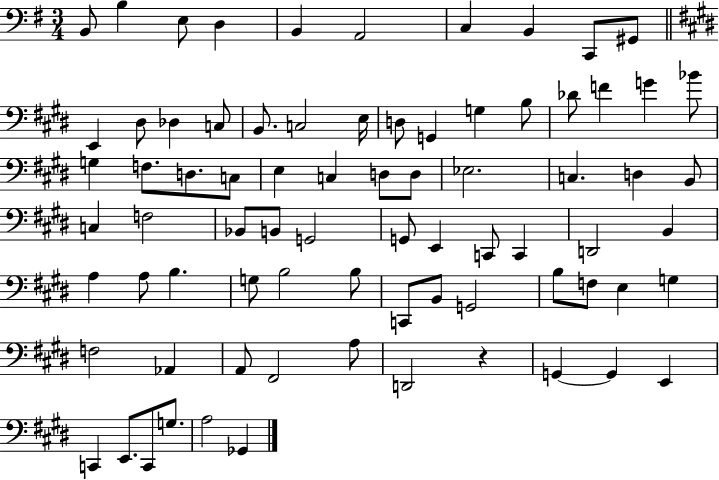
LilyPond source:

{
  \clef bass
  \numericTimeSignature
  \time 3/4
  \key g \major
  b,8 b4 e8 d4 | b,4 a,2 | c4 b,4 c,8 gis,8 | \bar "||" \break \key e \major e,4 dis8 des4 c8 | b,8. c2 e16 | d8 g,4 g4 b8 | des'8 f'4 g'4 bes'8 | \break g4 f8. d8. c8 | e4 c4 d8 d8 | ees2. | c4. d4 b,8 | \break c4 f2 | bes,8 b,8 g,2 | g,8 e,4 c,8 c,4 | d,2 b,4 | \break a4 a8 b4. | g8 b2 b8 | c,8 b,8 g,2 | b8 f8 e4 g4 | \break f2 aes,4 | a,8 fis,2 a8 | d,2 r4 | g,4~ g,4 e,4 | \break c,4 e,8. c,8 g8. | a2 ges,4 | \bar "|."
}